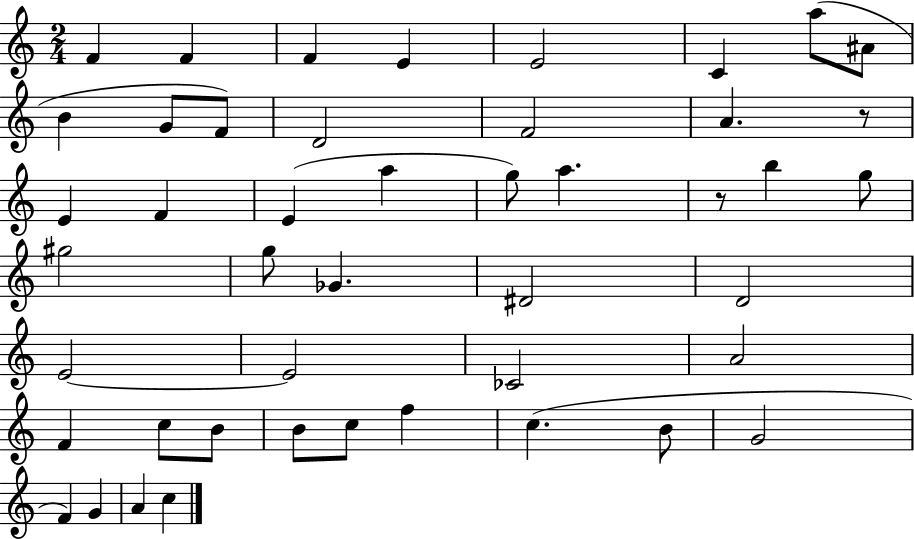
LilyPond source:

{
  \clef treble
  \numericTimeSignature
  \time 2/4
  \key c \major
  f'4 f'4 | f'4 e'4 | e'2 | c'4 a''8( ais'8 | \break b'4 g'8 f'8) | d'2 | f'2 | a'4. r8 | \break e'4 f'4 | e'4( a''4 | g''8) a''4. | r8 b''4 g''8 | \break gis''2 | g''8 ges'4. | dis'2 | d'2 | \break e'2~ | e'2 | ces'2 | a'2 | \break f'4 c''8 b'8 | b'8 c''8 f''4 | c''4.( b'8 | g'2 | \break f'4) g'4 | a'4 c''4 | \bar "|."
}